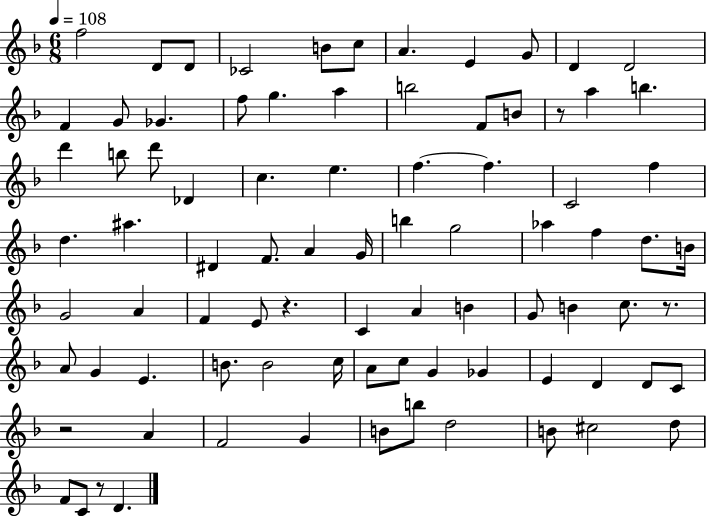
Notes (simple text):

F5/h D4/e D4/e Cb4/h B4/e C5/e A4/q. E4/q G4/e D4/q D4/h F4/q G4/e Gb4/q. F5/e G5/q. A5/q B5/h F4/e B4/e R/e A5/q B5/q. D6/q B5/e D6/e Db4/q C5/q. E5/q. F5/q. F5/q. C4/h F5/q D5/q. A#5/q. D#4/q F4/e. A4/q G4/s B5/q G5/h Ab5/q F5/q D5/e. B4/s G4/h A4/q F4/q E4/e R/q. C4/q A4/q B4/q G4/e B4/q C5/e. R/e. A4/e G4/q E4/q. B4/e. B4/h C5/s A4/e C5/e G4/q Gb4/q E4/q D4/q D4/e C4/e R/h A4/q F4/h G4/q B4/e B5/e D5/h B4/e C#5/h D5/e F4/e C4/e R/e D4/q.